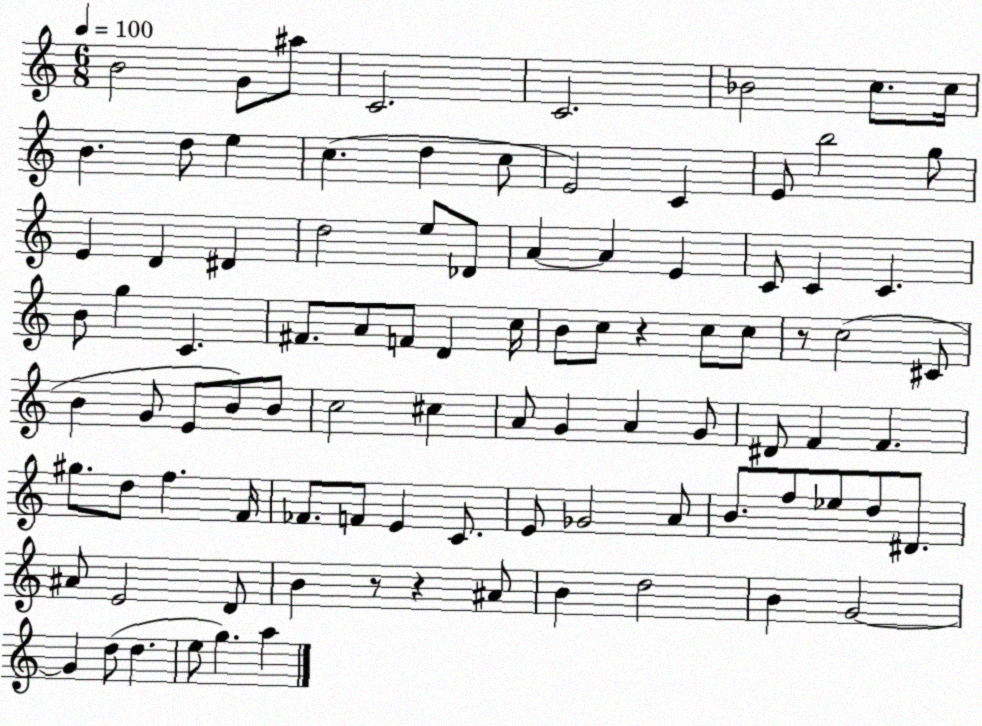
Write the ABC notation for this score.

X:1
T:
M:6/8
L:1/8
Q:1/4=100
K:C
B4 G ^a | C6 | C6 | _B4 c3/2 c/2 |
B3 d e2 | (c3 d2 c | E4) C2 | E b4 g |
E2 D2 ^D2 | d4 e _D | A2- A2 E2 | C C2 C3 |
B g2 C3 | ^F3/2 A =F D2 c/2 | B c z2 c c | z (c4 ^C |
B2 G E B) B | c4 ^c2 | A G2 A2 G | ^D F2 F3 |
^g3/2 d f3 F/2 | _F3/2 =F E2 C3/2 | E _G4 A | B3/2 f _e d ^D3/2 |
^A E4 D | B2 z z2 ^A | B2 d4 | B2 G4- |
G2 (d d3 | e g3) a2 |]